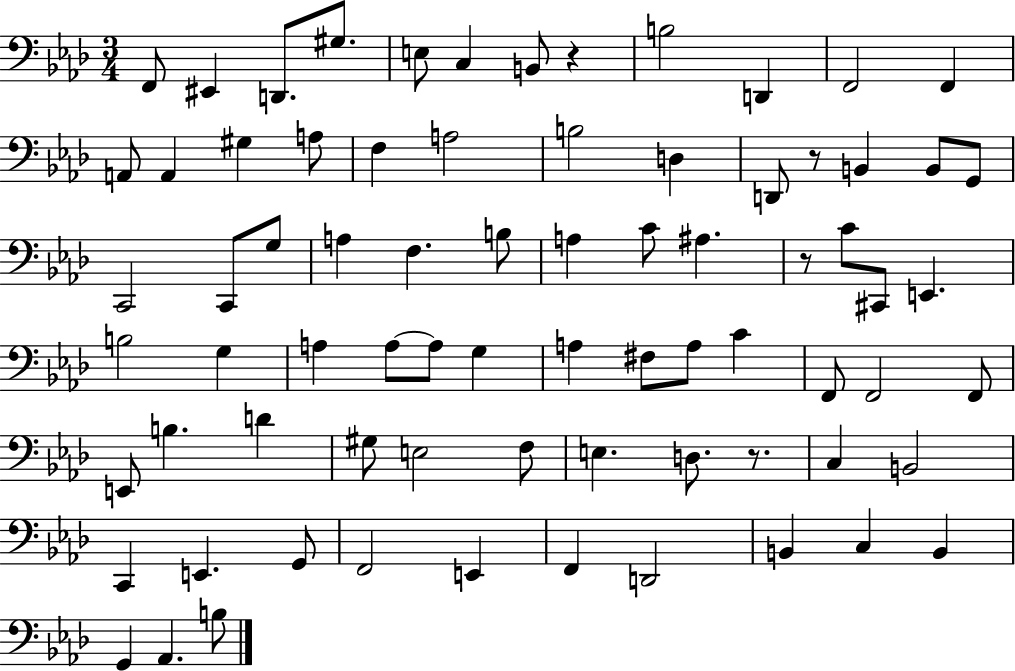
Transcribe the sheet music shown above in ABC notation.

X:1
T:
M:3/4
L:1/8
K:Ab clef=bass
F,, ^E,,2 =D,,3/2 ^G,3/2 | =E, C,2 =B,, z2 | =B,4 =D,,2 | F,,4 F,,2 |
=A,, =A,,2 ^G,2 =A, | F,2 =A,4 | =B,4 =D,2 | =D,, z =B,,2 =B,, G,, |
C,,4 C,, G, | =A,2 F,3 =B, | =A,2 C ^A,3 | z C ^C,, =E,,3 |
=B,4 G,2 | =A,2 =A,- =A, G,2 | =A,2 ^F, =A, C2 | F,, F,,4 F,, |
=E,, =B,3 =D2 | ^G, =E,4 F, | =E,3 =D,3/2 z3/2 | C,2 =B,,4 |
C,,2 =E,,3 G,, | F,,4 =E,,2 | F,,2 =D,,4 | =B,,2 C,2 =B,,2 |
G,,2 A,,3 =B, |]